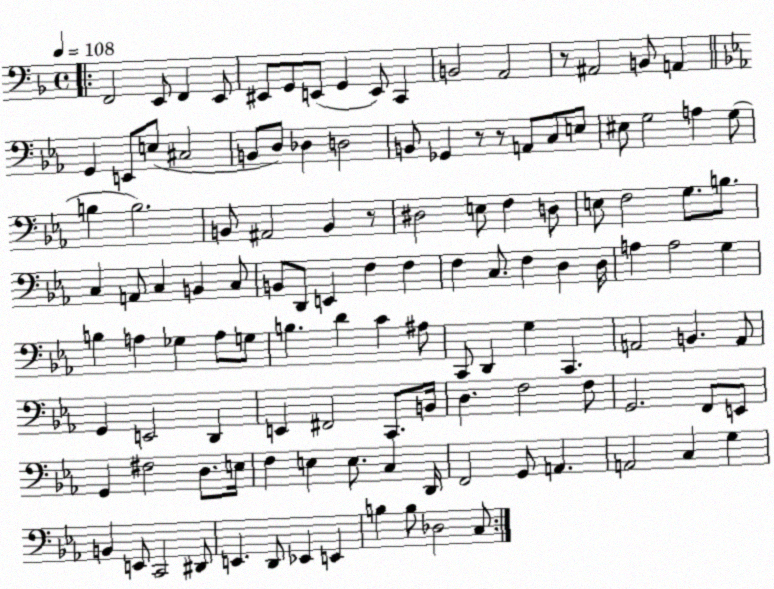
X:1
T:
M:C
L:1/8
Q:1/4=108
K:F clef=bass
|: F,,4 E,, F,,2 E,, | ^E,, G,, (=E,, G,,2 =E,,) C,,2 | =B,,4 A,,4 | z ^A,,4 =B,, =A,,2 ||
K:Eb clef=bass
G,,2 =E,, (=E, ^C,4 | =B,, D,) _D,2 =D,4 | =B,, _G,,2 z z =A,, C, =E, | ^E, G,4 =A,2 (G, |
=B,2 =B,6) | =B,, ^A,,4 =B,,2 z | ^D,4 =E, F,2 =D, | =E, F,4 G,3/2 =B,3/2 |
C,2 =A,, C,2 =B,,2 C, | =B,, D,, =E,,2 F,2 F,2 | F,2 C,3/2 F,2 D,2 D,/2 | =A,2 =A,4 G,2 |
=B,2 =A,2 _G,2 =A, =G, | =B,3 D2 C2 ^A, | C,, D,,2 G,2 C,,3 | =A,,4 =B,,3 =A,, |
G,,2 =E,,4 D,,2 | =E,,2 ^F,,4 C,,3/2 =B,,/2 | D,3 F,4 F, | G,,6 F,, =E,, |
G,,2 ^F,4 D,3/2 =E,/2 | F,2 =E,2 =E,3/2 C,2 D,,/2 | F,,4 G,, =A,,3 | =A,,4 C,2 G,2 |
=B,,2 =E,, C,,4 ^D,, | =E,,3 D,, _E,,2 =E,,2 | =B,2 =B, _D,4 C, :|